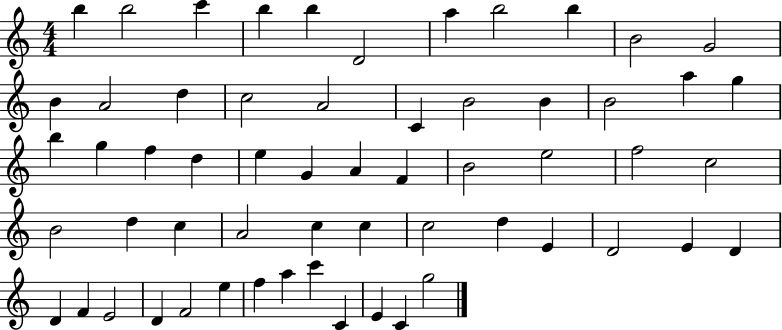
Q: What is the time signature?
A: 4/4